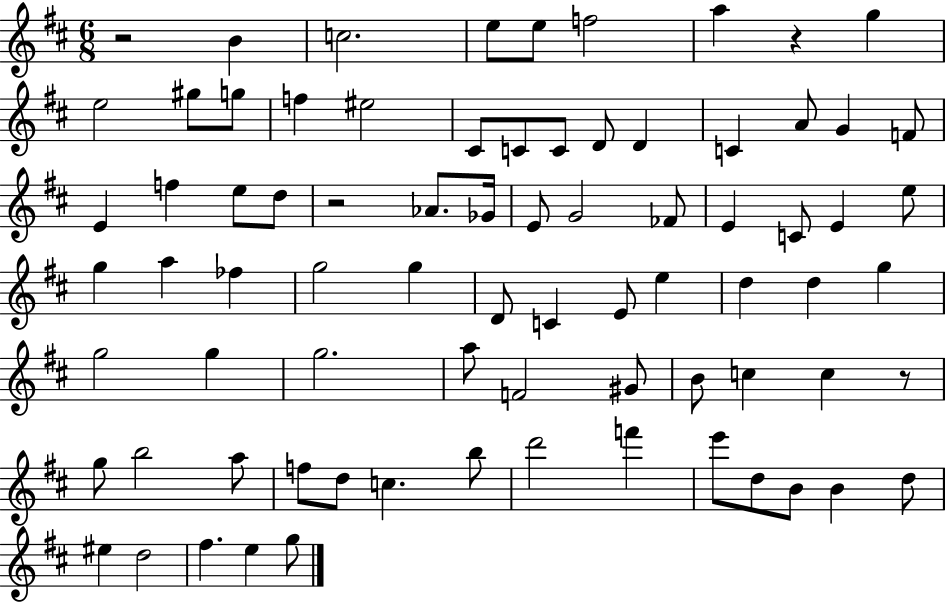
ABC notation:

X:1
T:
M:6/8
L:1/8
K:D
z4 B2 | =c6 | e e =f4 | a2 z2 g2 |
e4 ^g =g | =f2 ^e4 | C =C =C D D2 | =C2 A G2 =F |
E2 =f2 e d | z4 _A3/2 _G/2 | E G4 _F | E2 =C E2 e |
g2 a2 _f2 | g4 g2 | D =C2 E e2 | d2 d2 g2 |
g4 g2 | g6 | a =F4 ^G | B =c2 =c2 z |
g b4 a | =f d =c3 b | d'4 =f'2 | e' d B B2 d |
^e2 d4 | f3 e2 g |]